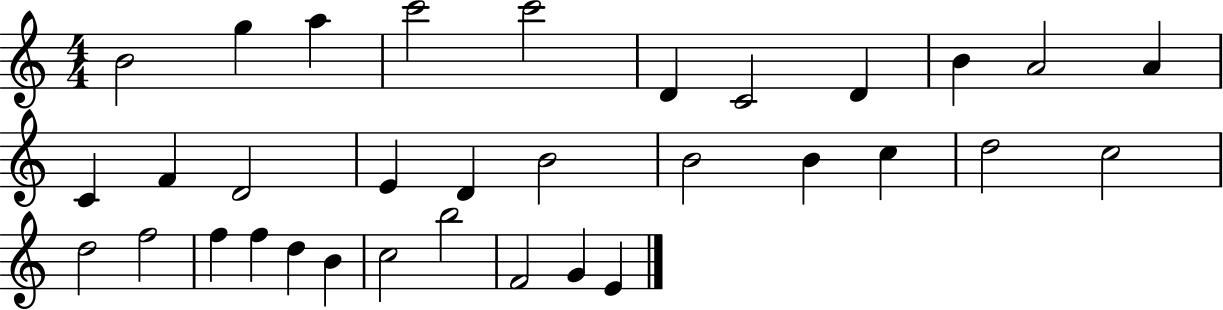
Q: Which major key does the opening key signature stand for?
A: C major